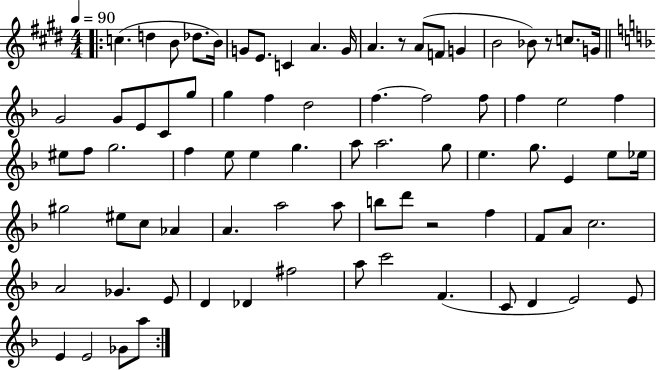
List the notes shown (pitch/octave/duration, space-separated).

C5/q. D5/q B4/e Db5/e. B4/s G4/e E4/e. C4/q A4/q. G4/s A4/q. R/e A4/e F4/e G4/q B4/h Bb4/e R/e C5/e. G4/s G4/h G4/e E4/e C4/e G5/e G5/q F5/q D5/h F5/q. F5/h F5/e F5/q E5/h F5/q E#5/e F5/e G5/h. F5/q E5/e E5/q G5/q. A5/e A5/h. G5/e E5/q. G5/e. E4/q E5/e Eb5/s G#5/h E#5/e C5/e Ab4/q A4/q. A5/h A5/e B5/e D6/e R/h F5/q F4/e A4/e C5/h. A4/h Gb4/q. E4/e D4/q Db4/q F#5/h A5/e C6/h F4/q. C4/e D4/q E4/h E4/e E4/q E4/h Gb4/e A5/e